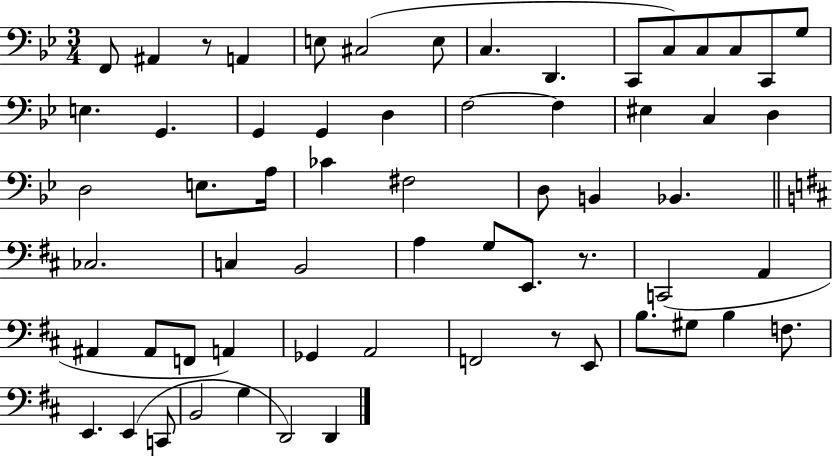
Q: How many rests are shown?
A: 3